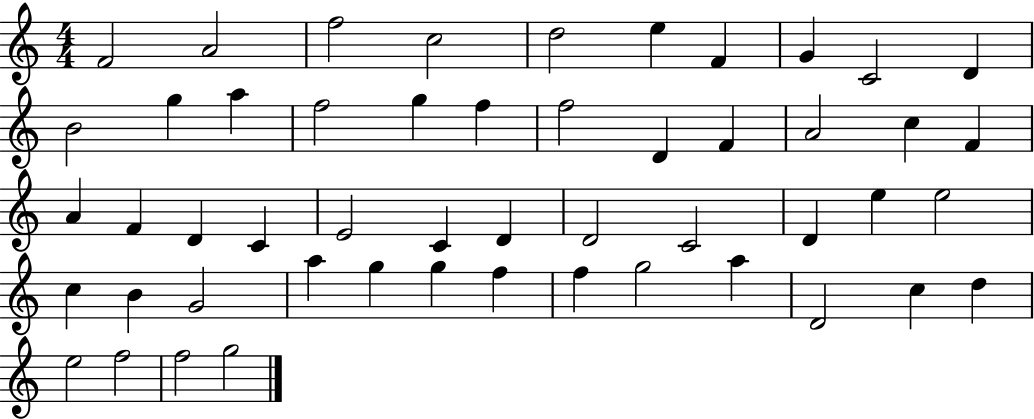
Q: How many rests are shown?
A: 0